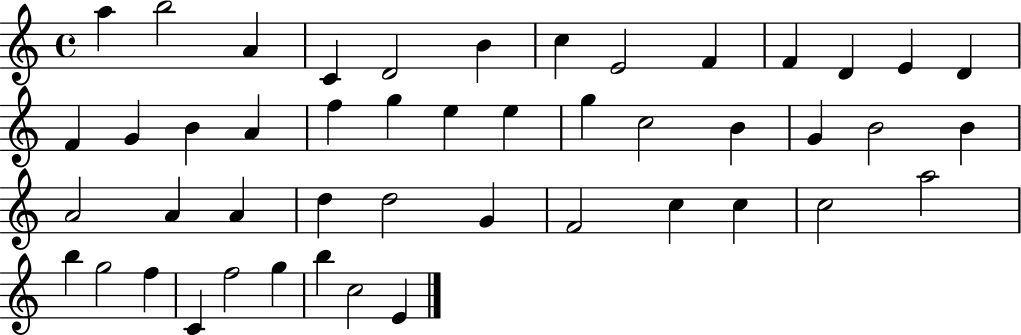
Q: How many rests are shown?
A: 0